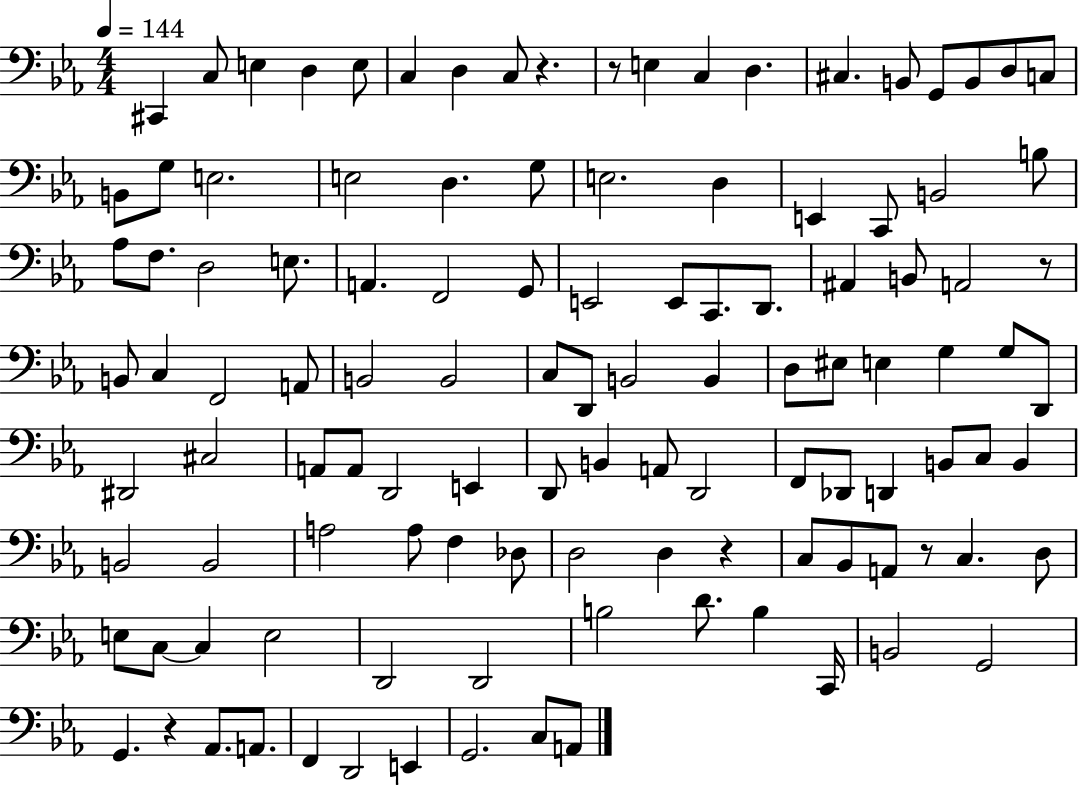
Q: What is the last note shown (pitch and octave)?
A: A2